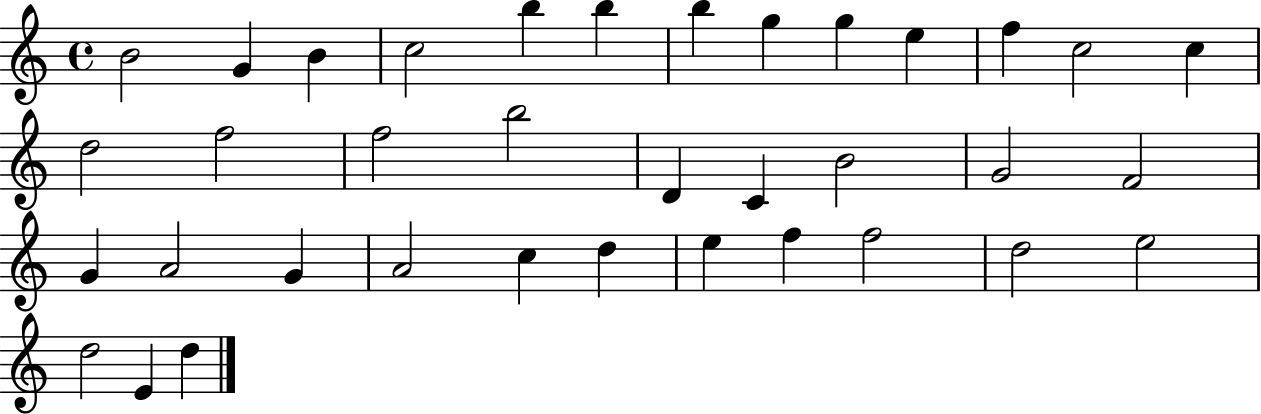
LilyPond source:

{
  \clef treble
  \time 4/4
  \defaultTimeSignature
  \key c \major
  b'2 g'4 b'4 | c''2 b''4 b''4 | b''4 g''4 g''4 e''4 | f''4 c''2 c''4 | \break d''2 f''2 | f''2 b''2 | d'4 c'4 b'2 | g'2 f'2 | \break g'4 a'2 g'4 | a'2 c''4 d''4 | e''4 f''4 f''2 | d''2 e''2 | \break d''2 e'4 d''4 | \bar "|."
}